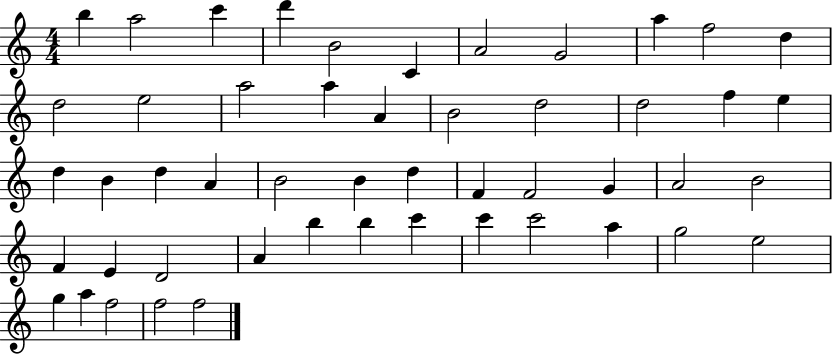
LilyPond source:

{
  \clef treble
  \numericTimeSignature
  \time 4/4
  \key c \major
  b''4 a''2 c'''4 | d'''4 b'2 c'4 | a'2 g'2 | a''4 f''2 d''4 | \break d''2 e''2 | a''2 a''4 a'4 | b'2 d''2 | d''2 f''4 e''4 | \break d''4 b'4 d''4 a'4 | b'2 b'4 d''4 | f'4 f'2 g'4 | a'2 b'2 | \break f'4 e'4 d'2 | a'4 b''4 b''4 c'''4 | c'''4 c'''2 a''4 | g''2 e''2 | \break g''4 a''4 f''2 | f''2 f''2 | \bar "|."
}